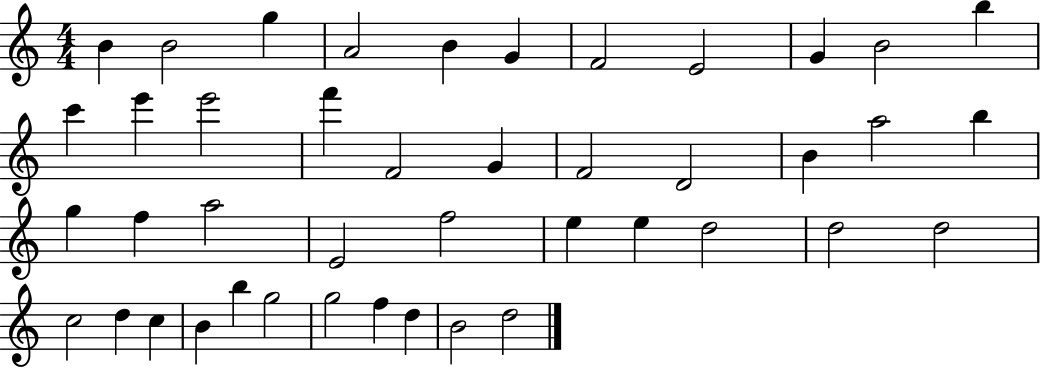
{
  \clef treble
  \numericTimeSignature
  \time 4/4
  \key c \major
  b'4 b'2 g''4 | a'2 b'4 g'4 | f'2 e'2 | g'4 b'2 b''4 | \break c'''4 e'''4 e'''2 | f'''4 f'2 g'4 | f'2 d'2 | b'4 a''2 b''4 | \break g''4 f''4 a''2 | e'2 f''2 | e''4 e''4 d''2 | d''2 d''2 | \break c''2 d''4 c''4 | b'4 b''4 g''2 | g''2 f''4 d''4 | b'2 d''2 | \break \bar "|."
}